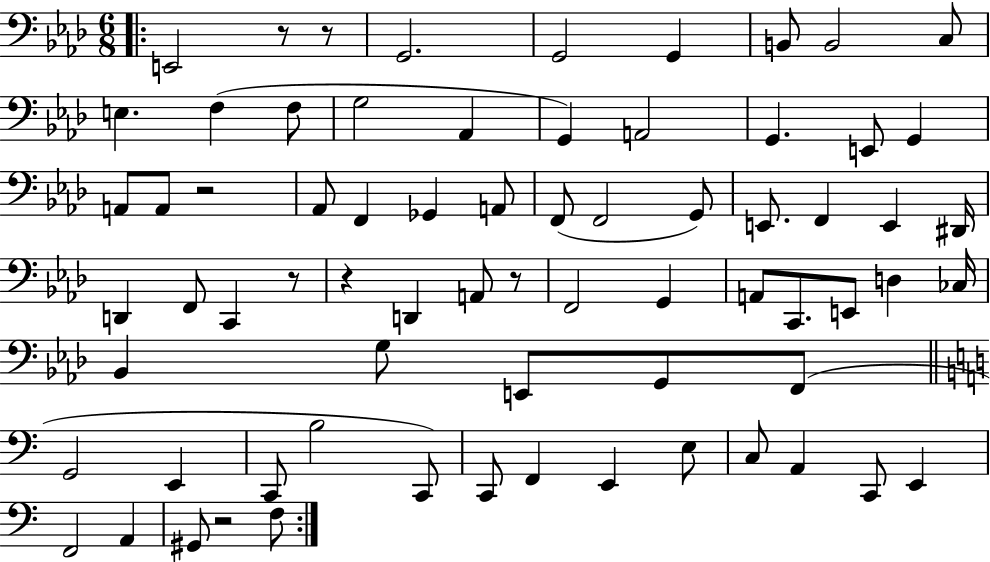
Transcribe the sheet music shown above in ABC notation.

X:1
T:
M:6/8
L:1/8
K:Ab clef=bass
|: =E,,4 z z | G,,6 | G,,4 G,,2 | =B,, =B,,4 C, |
=E,3 (F,2 F, | G,4 A,,2 | G,,2) =A,,4 | G,,3 =E,, G,,2 |
=A,, =A,, z4 | A,, F,,2 _G,,2 =A,, | (F,, F,,4 G,,) | =E,,3/2 F,,2 =E,,2 ^D,,/2 |
=D,,2 F,, C,,2 z | z2 =D,,2 =A,, z | F,,4 G,,2 | =A,, C,,3/2 =E,, =D,2 _C,/2 |
B,,2 G, =E,, G,, (F,, ||
K:C clef=bass
G,,4 E,,2 | C,, B,4 C,,) | C,, F,,2 E,,2 E, | C, A,,2 C,, E,,2 |
F,,4 A,,2 | ^G,, z4 F, :|